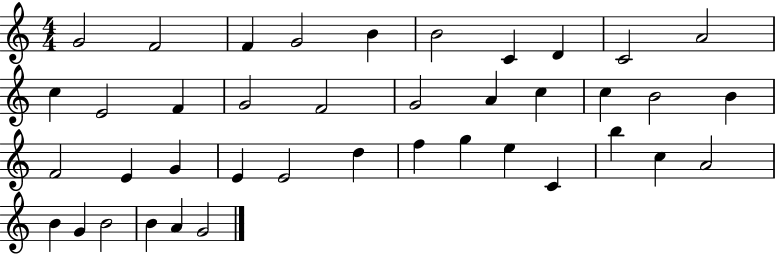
{
  \clef treble
  \numericTimeSignature
  \time 4/4
  \key c \major
  g'2 f'2 | f'4 g'2 b'4 | b'2 c'4 d'4 | c'2 a'2 | \break c''4 e'2 f'4 | g'2 f'2 | g'2 a'4 c''4 | c''4 b'2 b'4 | \break f'2 e'4 g'4 | e'4 e'2 d''4 | f''4 g''4 e''4 c'4 | b''4 c''4 a'2 | \break b'4 g'4 b'2 | b'4 a'4 g'2 | \bar "|."
}